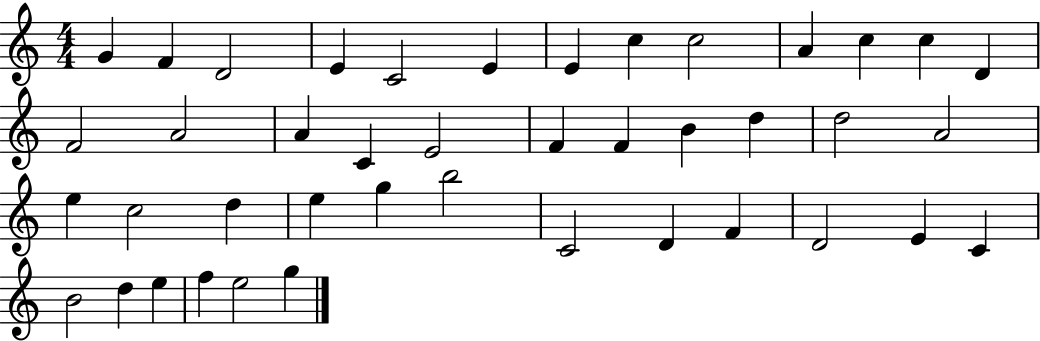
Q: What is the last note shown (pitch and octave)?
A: G5